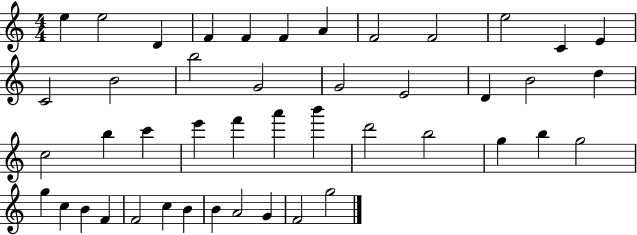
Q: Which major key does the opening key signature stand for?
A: C major